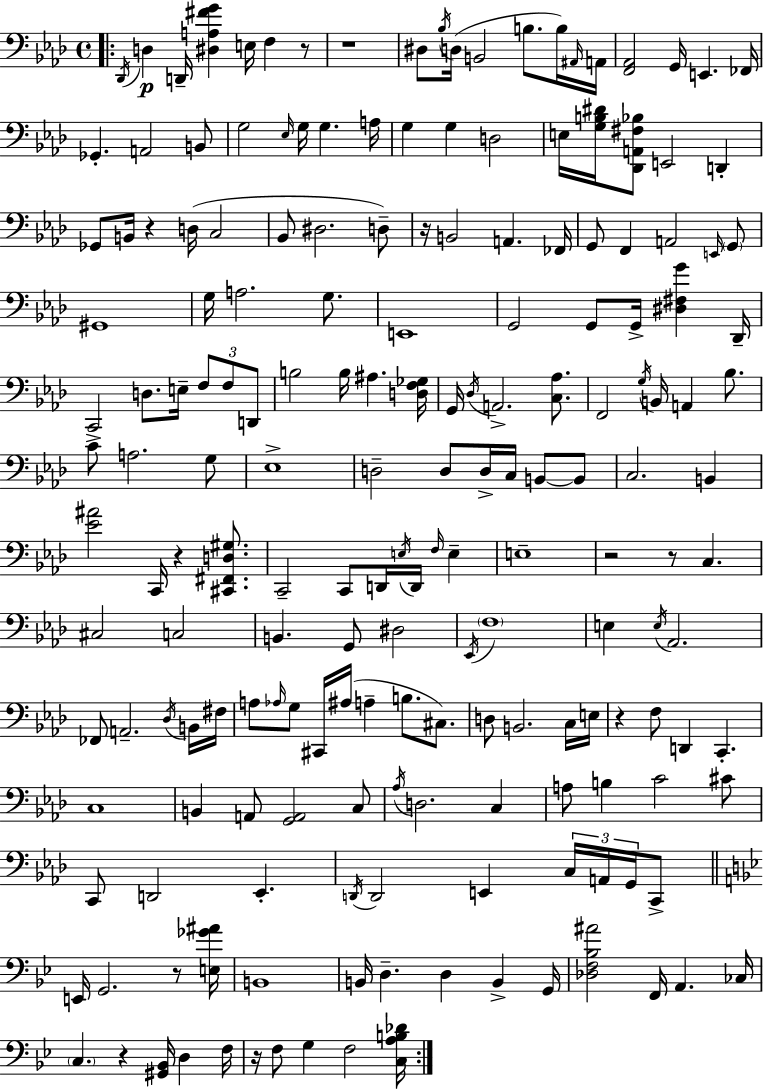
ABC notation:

X:1
T:
M:C
L:1/8
K:Ab clef=bass
|: {/D,,/2} !p!=D,2 !tenuto!=D,,/2 [^D,=A,^FG]2 =E,/2 =F,2 z | z8 | ^D, {/B,/2} (=D,/2 =B,,4 =B,3/2 =B,/2) {^A,,/2} =A,,/2 | [F,,A,,]4 G,,/2 =E,,3 _F,,/2 |
._G,,3 =A,,4 =B,, | G,4 {E,/2} G,/2 G,3 =A,/2 | G,2 G,2 =D,4 | =E,/2 [G,=B,^D]/2 [_D,,=A,,^F,_B,] =E,,4 .=D,,2 |
_G,, =B,,/2 z2 (=D,/2 C,4 | B,, ^D,6 !tenuto!=D,) | z/2 =B,,4 =A,,3 _F,,/2 | G,, F,,2 =A,,4 {=E,,/2} G,, |
^G,,8 | G,/2 =A,6 G,3/2 | =E,,8 | G,,4 G,, !accent!G,,/2 [^D,^F,G]2 !tenuto!_D,,/2 |
!accent!C,,4 =D,3/2 !tenuto!=E,/2 (3F, F, =D,, | =B,4 =B,/2 ^A,3 [=D,F,_G,]/2 | G,,/2 {/D,/2} !accent!=A,,6 [C,_A,]3/2 | F,,4 {/G,/2} =B,,/2 =A,,2 _B,3/2 |
C =A,6 G, | !accent!E,8 | !tenuto!=D,4 =D, !accent!=D,/2 C,/2 =B,,- =B,, | C,6 =B,,2 |
[E^A]4 C,,/2 z2 [^C,,^F,,=D,^G,]3/2 | !tenuto!C,,4 C,, =D,,/2 {/=E,/2} =D,,/2 {F,/2} !tenuto!=E,2 | !tenuto!=E,8 | z4 z C,3 |
^C,4 =C,4 | =B,,3 G,, ^D,4 | {/E,,/2} F,8 | =E,2 {/=E,/2} A,,6 |
_F,, !tenuto!=A,,6 {/D,/2} =B,,/2 ^F,/2 | =A, {_A,/2} G, ^C,,/2 (^A,/2 !tenuto!=A,2 =B,3/2 ^C,3/2) | =D, =B,,6 C,/2 =E,/2 | z2 F, =D,,2 .C,,3 |
C,8 | =B,,2 =A,, [G,,=A,,]4 C, | {/A,/2} =D,6 C,2 | =A, =B,2 C4 ^C |
C,, =D,,4 .E,,3 | {/=D,,/2} =D,,4 =E,,2 (3C,/2 =A,,/2 G,,/2 !accent!C,, ||
K:Bb clef=bass
=E,,/2 G,,6 z [=E,_G^A]/2 | =B,,8 | =B,,/2 !tenuto!D,3 D,2 !accent!=B,,2 G,,/2 | [_D,F,B,^A]4 F,,/2 =A,,3 _C,/2 |
C,3 z2 [^G,,B,,]/2 D,2 F,/2 | z/2 F, G,2 F,4 [C,A,=B,_D]/2 :|